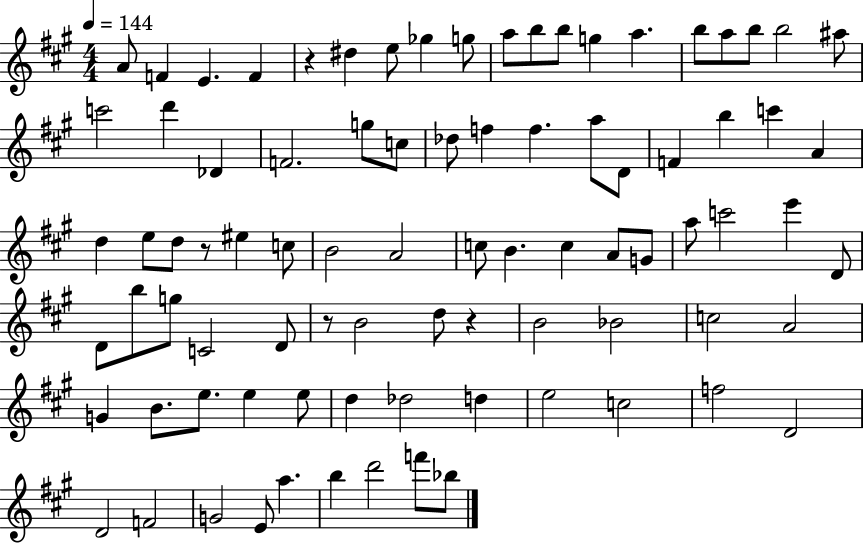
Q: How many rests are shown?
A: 4